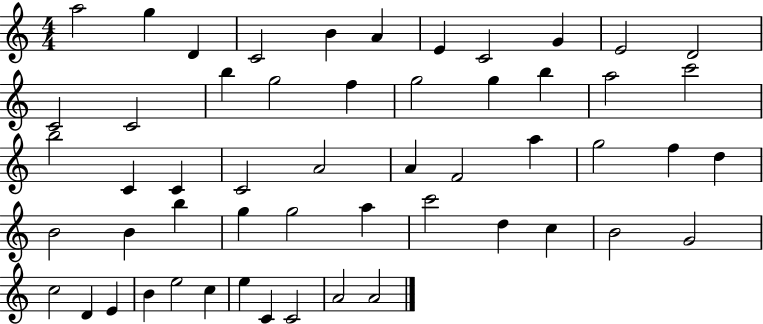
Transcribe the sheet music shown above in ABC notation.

X:1
T:
M:4/4
L:1/8
K:C
a4 g2 D2 | C4 B2 A2 | E2 C4 G2 | E4 D4 |
C4 C4 | b2 g4 f2 | g4 g2 b2 | a4 c'4 |
b4 C2 C2 | C4 A4 | A2 F4 a2 | g4 f2 d2 |
B4 B2 b2 | g2 g4 a2 | c'4 d2 c2 | B4 G4 |
c4 D2 E2 | B2 e4 c2 | e2 C2 C4 | A4 A4 |]